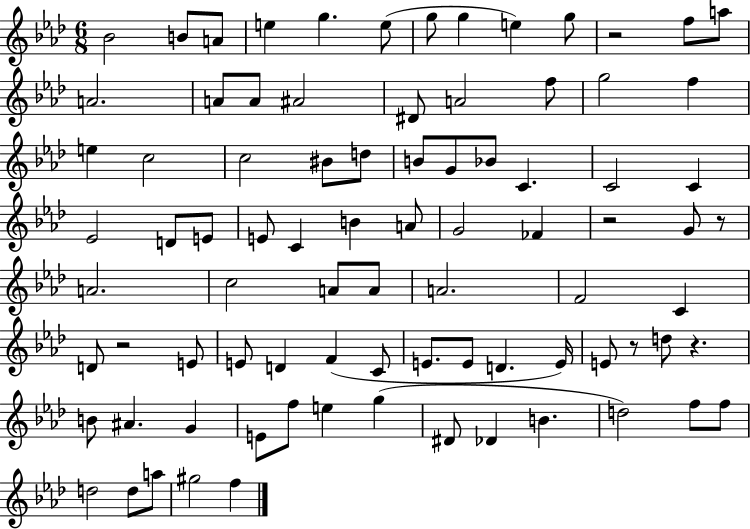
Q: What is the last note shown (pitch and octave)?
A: F5